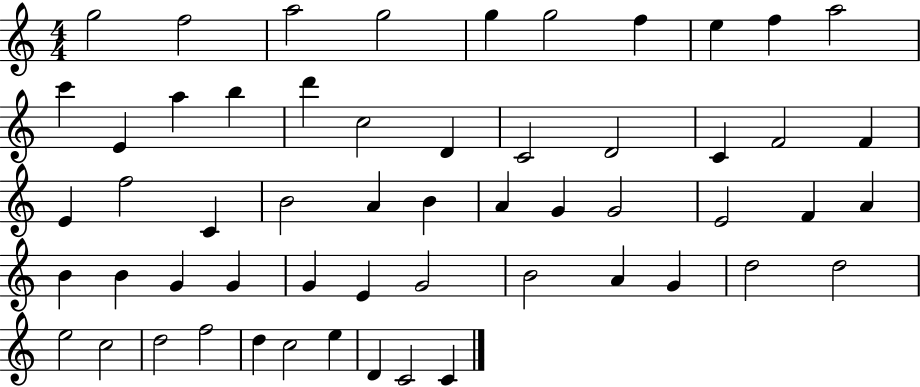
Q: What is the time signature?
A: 4/4